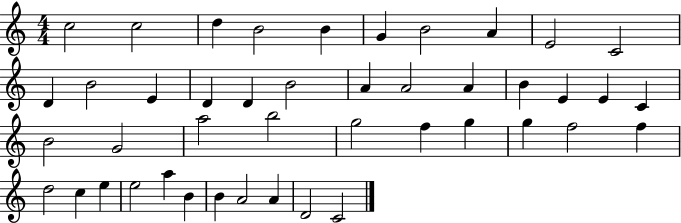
{
  \clef treble
  \numericTimeSignature
  \time 4/4
  \key c \major
  c''2 c''2 | d''4 b'2 b'4 | g'4 b'2 a'4 | e'2 c'2 | \break d'4 b'2 e'4 | d'4 d'4 b'2 | a'4 a'2 a'4 | b'4 e'4 e'4 c'4 | \break b'2 g'2 | a''2 b''2 | g''2 f''4 g''4 | g''4 f''2 f''4 | \break d''2 c''4 e''4 | e''2 a''4 b'4 | b'4 a'2 a'4 | d'2 c'2 | \break \bar "|."
}